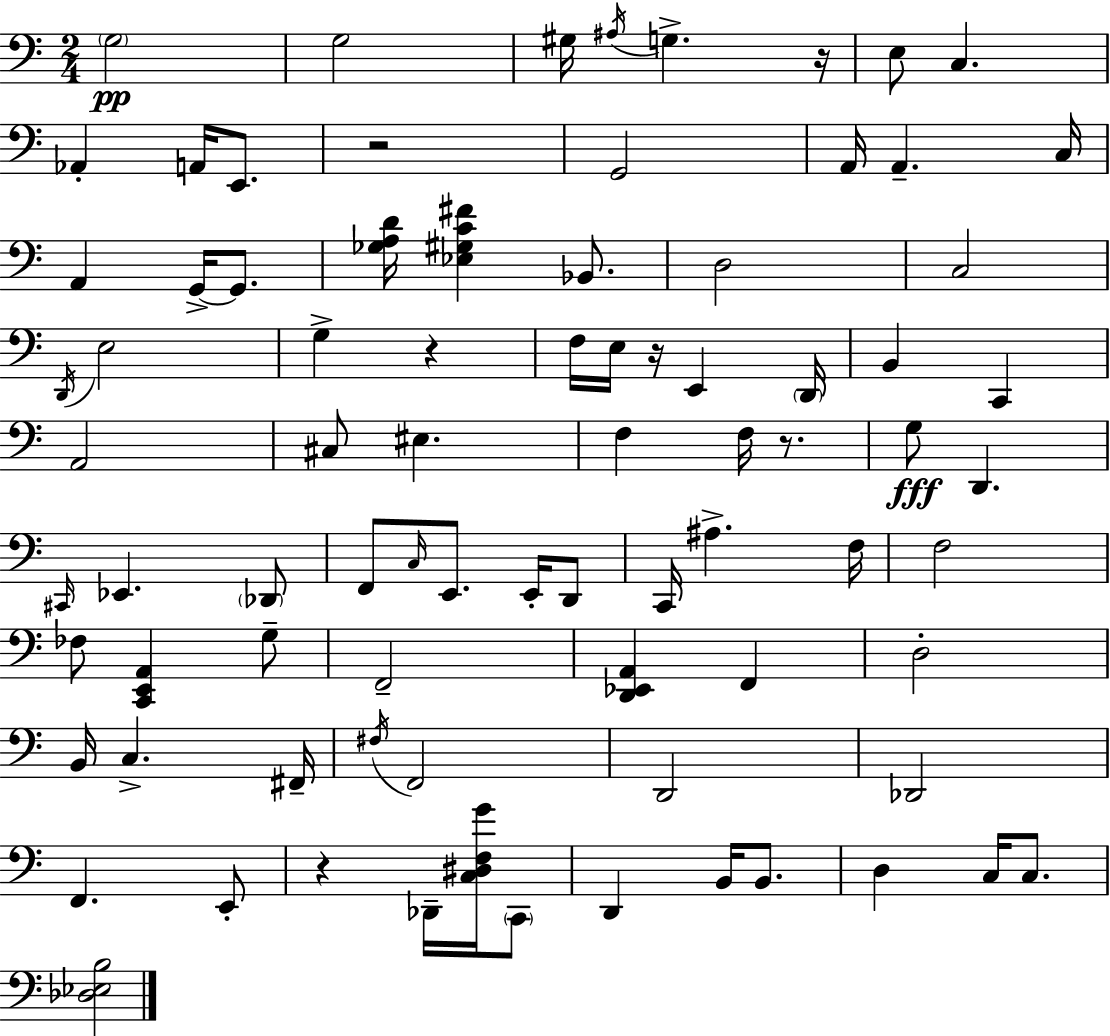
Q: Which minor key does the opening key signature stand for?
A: A minor